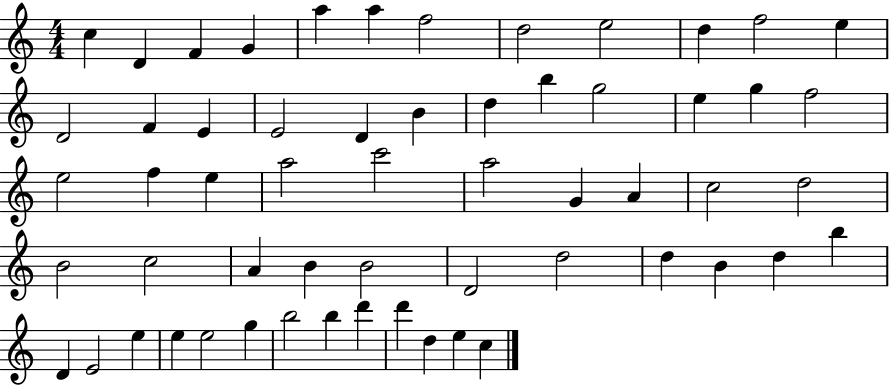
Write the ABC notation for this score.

X:1
T:
M:4/4
L:1/8
K:C
c2 D2 F2 G2 | a2 a2 f4 | d4 e4 | d2 f4 e2 |
D4 F2 E2 | E4 D2 B2 | d2 b2 g4 | e2 g2 f4 |
e4 f2 e2 | a4 c'4 | a4 G2 A2 | c4 d4 |
B4 c4 | A2 B2 B4 | D4 d4 | d2 B2 d2 b2 |
D2 E4 e2 | e2 e4 g2 | b4 b2 d'2 | d'2 d2 e2 c2 |]